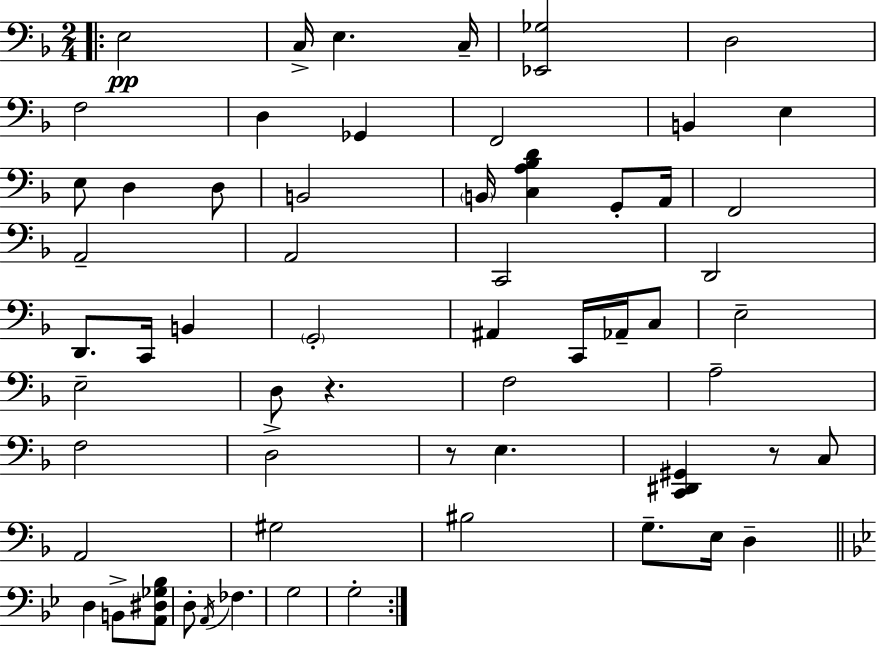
E3/h C3/s E3/q. C3/s [Eb2,Gb3]/h D3/h F3/h D3/q Gb2/q F2/h B2/q E3/q E3/e D3/q D3/e B2/h B2/s [C3,A3,Bb3,D4]/q G2/e A2/s F2/h A2/h A2/h C2/h D2/h D2/e. C2/s B2/q G2/h A#2/q C2/s Ab2/s C3/e E3/h E3/h D3/e R/q. F3/h A3/h F3/h D3/h R/e E3/q. [C2,D#2,G#2]/q R/e C3/e A2/h G#3/h B#3/h G3/e. E3/s D3/q D3/q B2/e [A2,D#3,Gb3,Bb3]/e D3/e {A2/s} Fb3/q. G3/h G3/h